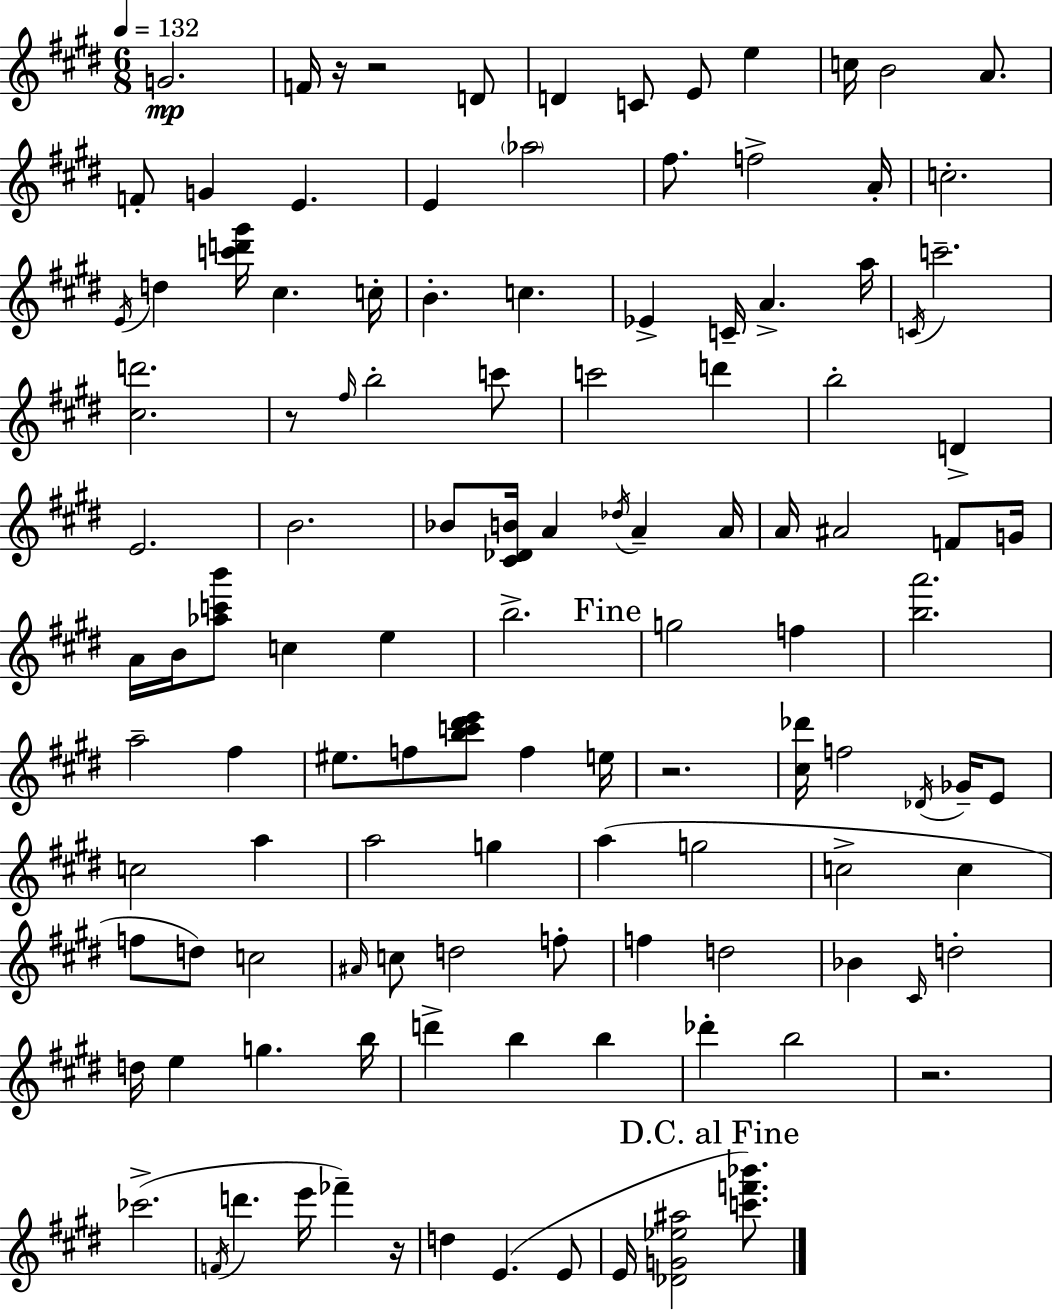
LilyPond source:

{
  \clef treble
  \numericTimeSignature
  \time 6/8
  \key e \major
  \tempo 4 = 132
  g'2.\mp | f'16 r16 r2 d'8 | d'4 c'8 e'8 e''4 | c''16 b'2 a'8. | \break f'8-. g'4 e'4. | e'4 \parenthesize aes''2 | fis''8. f''2-> a'16-. | c''2.-. | \break \acciaccatura { e'16 } d''4 <c''' d''' gis'''>16 cis''4. c''16-. | b'4.-. c''4. | ees'4-> c'16-- a'4.-> a''16 | \acciaccatura { c'16 } c'''2.-- | \break <cis'' d'''>2. | r8 \grace { fis''16 } b''2-. c'''8 | c'''2 d'''4 | b''2-. d'4-> | \break e'2. | b'2. | bes'8 <cis' des' b'>16 a'4 \acciaccatura { des''16 } a'4-- a'16 | a'16 ais'2 f'8 g'16 | \break a'16 b'16 <aes'' c''' b'''>8 c''4 e''4 | b''2.-> | \once \override Score.RehearsalMark.break-visibility = #begin-of-line-invisible \once \override Score.RehearsalMark.self-alignment-X = #RIGHT \mark "Fine" g''2 f''4 | <b'' a'''>2. | \break a''2-- fis''4 | eis''8. f''8 <b'' c''' dis''' e'''>8 f''4 e''16 | r2. | <cis'' des'''>16 f''2 \acciaccatura { des'16 } ges'16-- e'8 | \break c''2 a''4 | a''2 g''4 | a''4( g''2 | c''2-> c''4 | \break f''8 d''8) c''2 | \grace { ais'16 } c''8 d''2 f''8-. | f''4 d''2 | bes'4 \grace { cis'16 } d''2-. | \break d''16 e''4 g''4. b''16 | d'''4-> b''4 b''4 | des'''4-. b''2 | r2. | \break ces'''2.->( | \acciaccatura { f'16 } d'''4. e'''16 fes'''4--) r16 | d''4 e'4.( e'8 | e'16 <des' g' ees'' ais''>2 <c''' f''' bes'''>8.) | \break \once \override Score.RehearsalMark.break-visibility = #begin-of-line-invisible \once \override Score.RehearsalMark.self-alignment-X = #RIGHT \mark "D.C. al Fine" \bar "|."
}